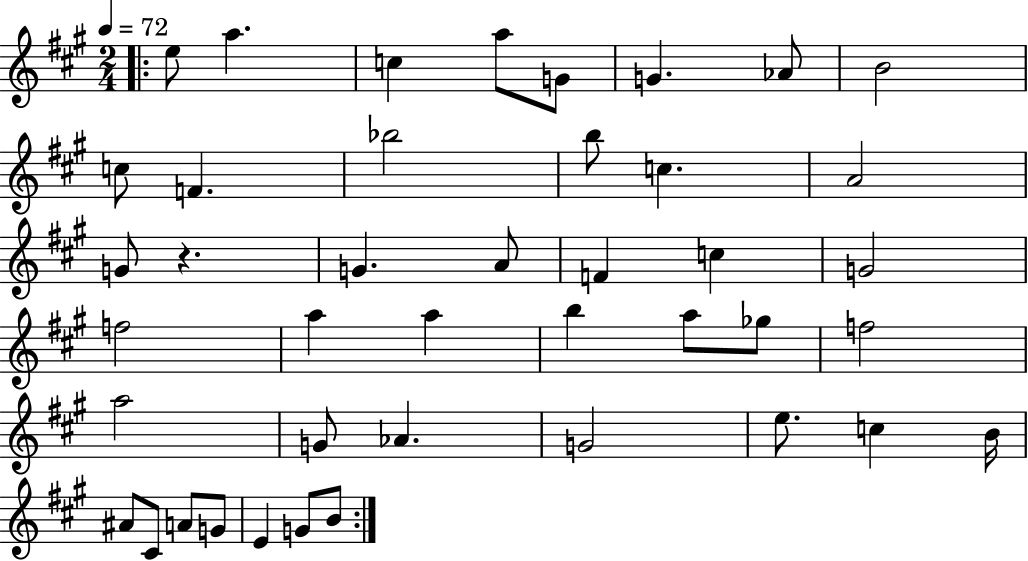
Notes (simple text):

E5/e A5/q. C5/q A5/e G4/e G4/q. Ab4/e B4/h C5/e F4/q. Bb5/h B5/e C5/q. A4/h G4/e R/q. G4/q. A4/e F4/q C5/q G4/h F5/h A5/q A5/q B5/q A5/e Gb5/e F5/h A5/h G4/e Ab4/q. G4/h E5/e. C5/q B4/s A#4/e C#4/e A4/e G4/e E4/q G4/e B4/e